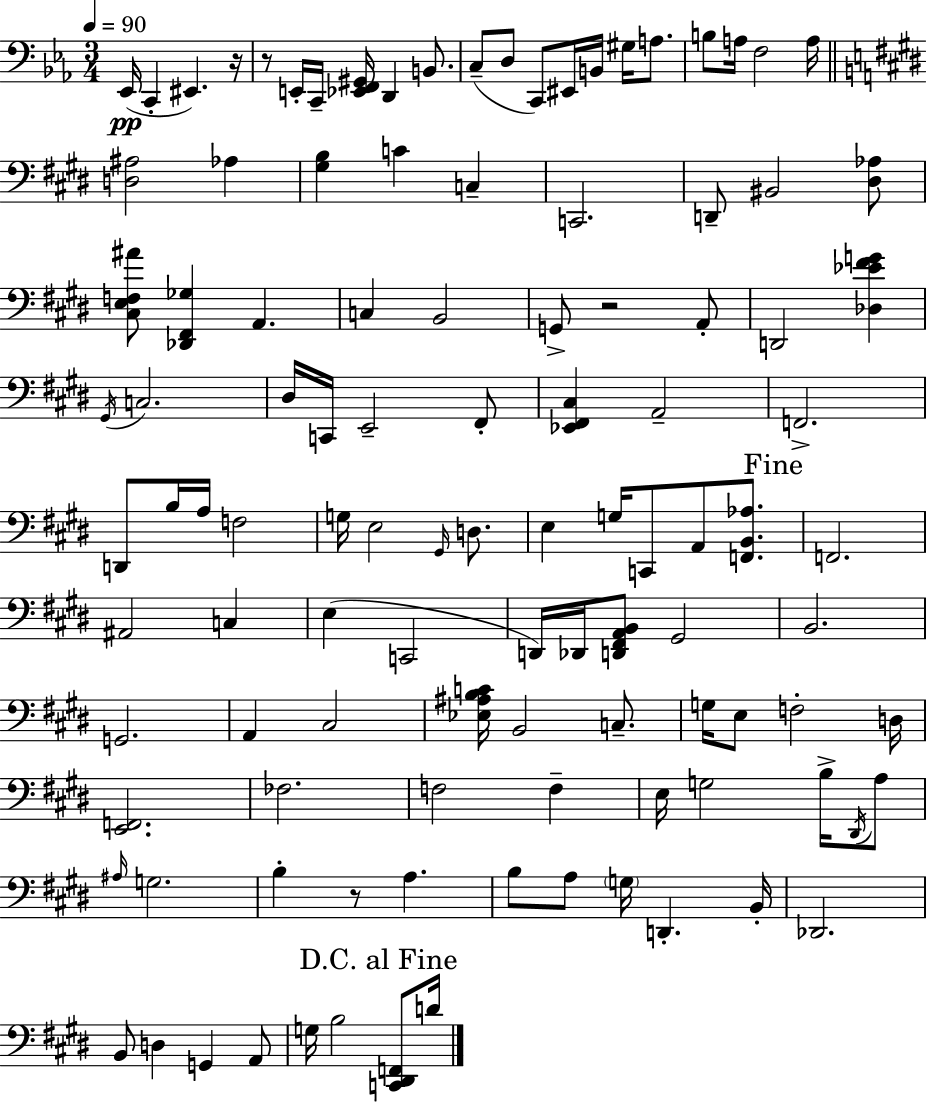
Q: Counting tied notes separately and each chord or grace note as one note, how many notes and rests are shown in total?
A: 110